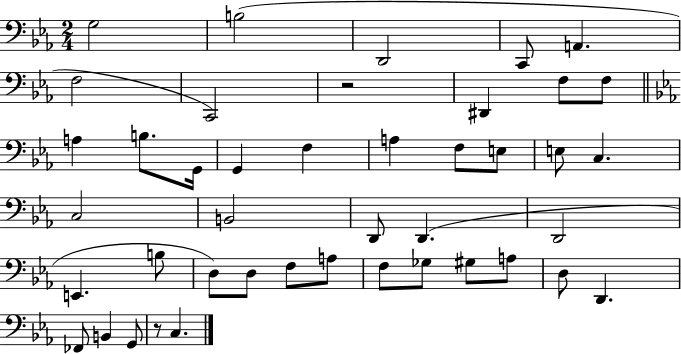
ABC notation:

X:1
T:
M:2/4
L:1/8
K:Eb clef=bass
G,4 | (=B,4 | D,,4 | C,, =A,,3 |
F,4 | C,,4) | z4 | ^D,,2 F, F, ||
K:Cm clef=bass
=A,2 =B,3/2 G,,/2 | G,,2 F,2 | =A,2 F, =E, | =E, C,3 |
C,4 | =B,,4 | D,, (D,,3 | D,,4 |
=E,,3 =B, | D,) D, F, =A, | F, _G, ^G, =A, | D, D,,3 |
_F,, =B,,2 G,, | z C,3 |]